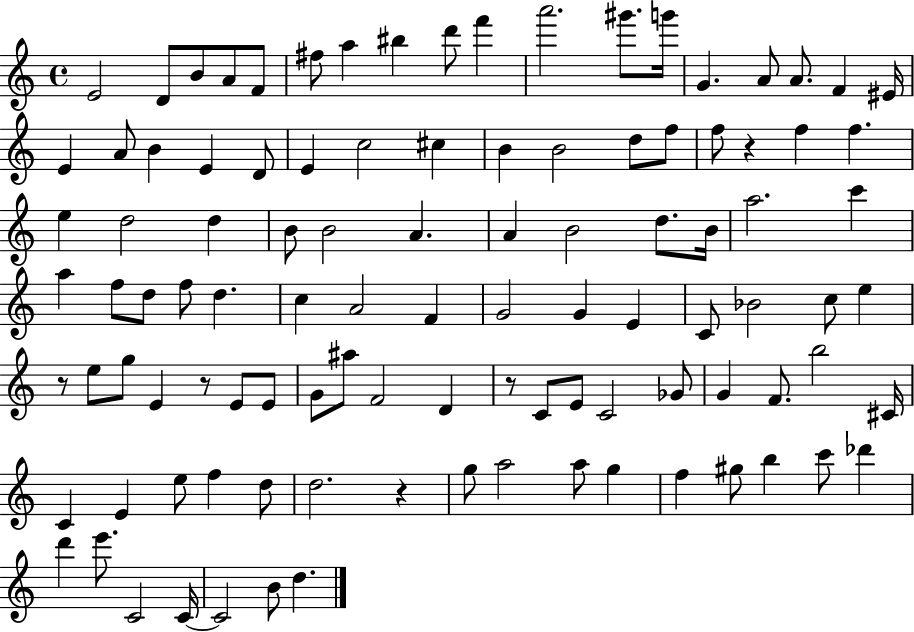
{
  \clef treble
  \time 4/4
  \defaultTimeSignature
  \key c \major
  e'2 d'8 b'8 a'8 f'8 | fis''8 a''4 bis''4 d'''8 f'''4 | a'''2. gis'''8. g'''16 | g'4. a'8 a'8. f'4 eis'16 | \break e'4 a'8 b'4 e'4 d'8 | e'4 c''2 cis''4 | b'4 b'2 d''8 f''8 | f''8 r4 f''4 f''4. | \break e''4 d''2 d''4 | b'8 b'2 a'4. | a'4 b'2 d''8. b'16 | a''2. c'''4 | \break a''4 f''8 d''8 f''8 d''4. | c''4 a'2 f'4 | g'2 g'4 e'4 | c'8 bes'2 c''8 e''4 | \break r8 e''8 g''8 e'4 r8 e'8 e'8 | g'8 ais''8 f'2 d'4 | r8 c'8 e'8 c'2 ges'8 | g'4 f'8. b''2 cis'16 | \break c'4 e'4 e''8 f''4 d''8 | d''2. r4 | g''8 a''2 a''8 g''4 | f''4 gis''8 b''4 c'''8 des'''4 | \break d'''4 e'''8. c'2 c'16~ | c'2 b'8 d''4. | \bar "|."
}